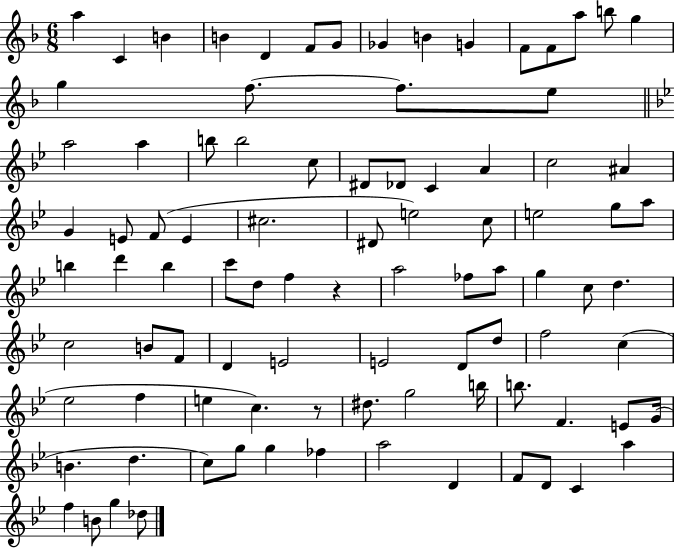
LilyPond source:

{
  \clef treble
  \numericTimeSignature
  \time 6/8
  \key f \major
  a''4 c'4 b'4 | b'4 d'4 f'8 g'8 | ges'4 b'4 g'4 | f'8 f'8 a''8 b''8 g''4 | \break g''4 f''8.~ f''8. e''8 | \bar "||" \break \key bes \major a''2 a''4 | b''8 b''2 c''8 | dis'8 des'8 c'4 a'4 | c''2 ais'4 | \break g'4 e'8 f'8( e'4 | cis''2. | dis'8 e''2) c''8 | e''2 g''8 a''8 | \break b''4 d'''4 b''4 | c'''8 d''8 f''4 r4 | a''2 fes''8 a''8 | g''4 c''8 d''4. | \break c''2 b'8 f'8 | d'4 e'2 | e'2 d'8 d''8 | f''2 c''4( | \break ees''2 f''4 | e''4 c''4.) r8 | dis''8. g''2 b''16 | b''8. f'4. e'8 g'16( | \break b'4. d''4. | c''8) g''8 g''4 fes''4 | a''2 d'4 | f'8 d'8 c'4 a''4 | \break f''4 b'8 g''4 des''8 | \bar "|."
}